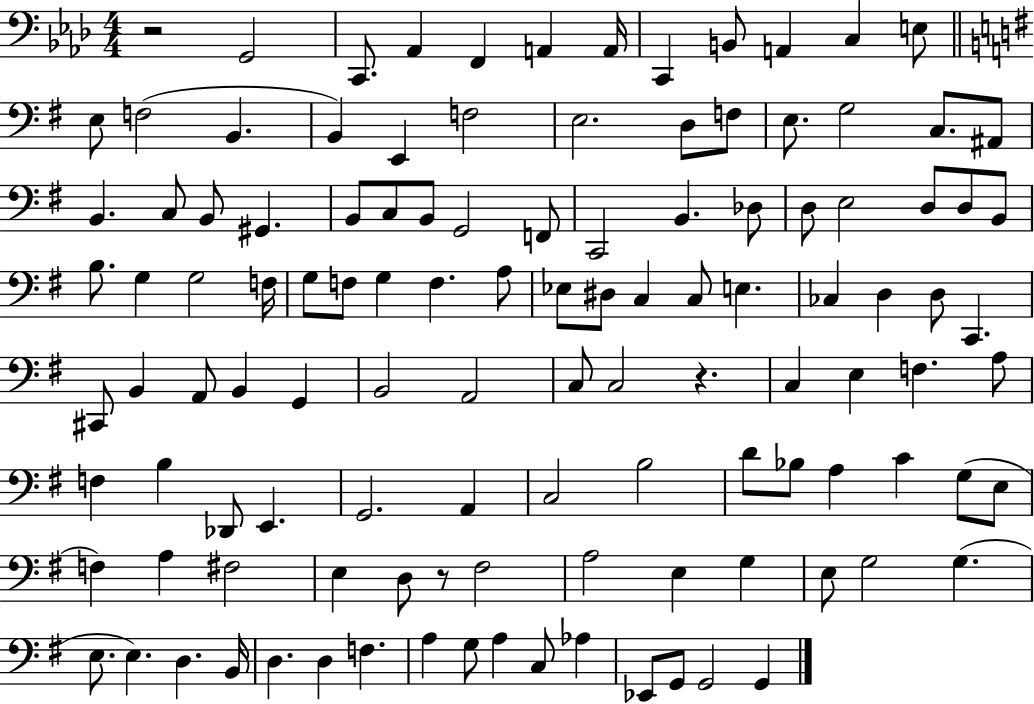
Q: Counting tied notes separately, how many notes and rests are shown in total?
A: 117